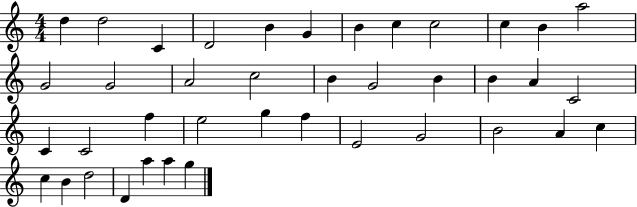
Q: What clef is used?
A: treble